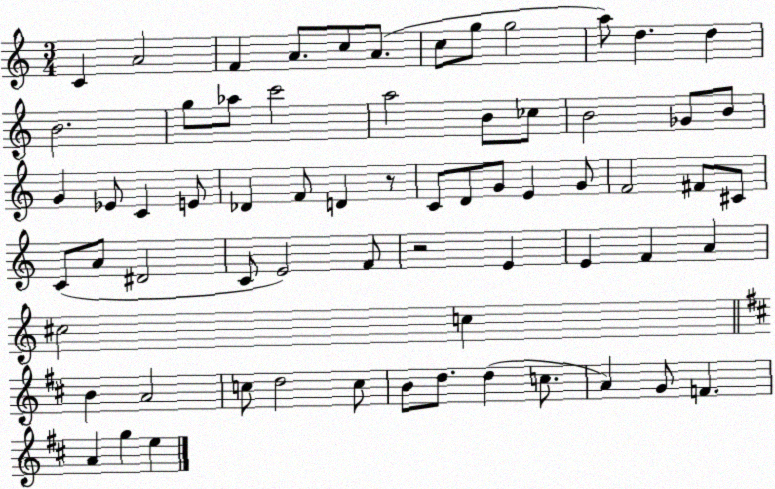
X:1
T:
M:3/4
L:1/8
K:C
C2 A4 | F2 A3/2 c (A3/2 | c g g4 | a) d3 d2 |
B6 | g _a c'4 | a4 B _c | B4 _G B |
G2 _E C2 =E | _D2 F =D2 z | C D G E2 G | F4 ^F ^C |
(C A ^D4 | C E4) F | z4 E2 | E2 F2 A2 |
^c4 =c2 ||
K:D
B2 A4 | =c d4 =c | B d3/2 (d2 =c3/2 | A2) G =F3 |
A2 g2 e2 |]